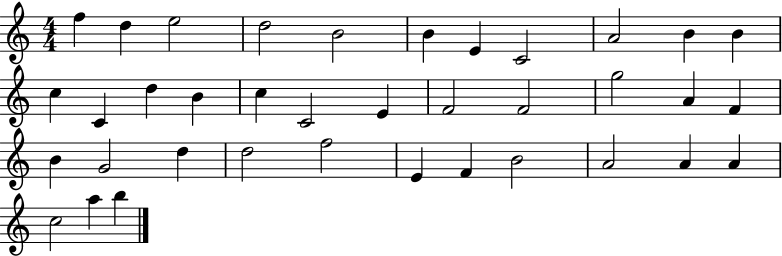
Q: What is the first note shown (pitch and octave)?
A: F5